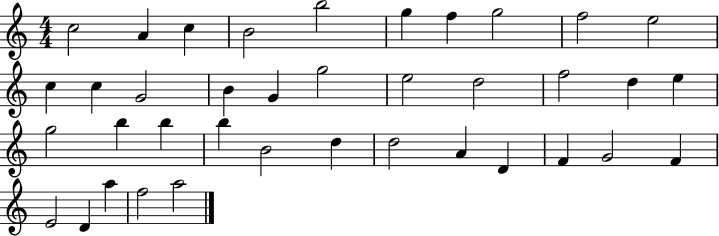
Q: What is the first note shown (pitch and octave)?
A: C5